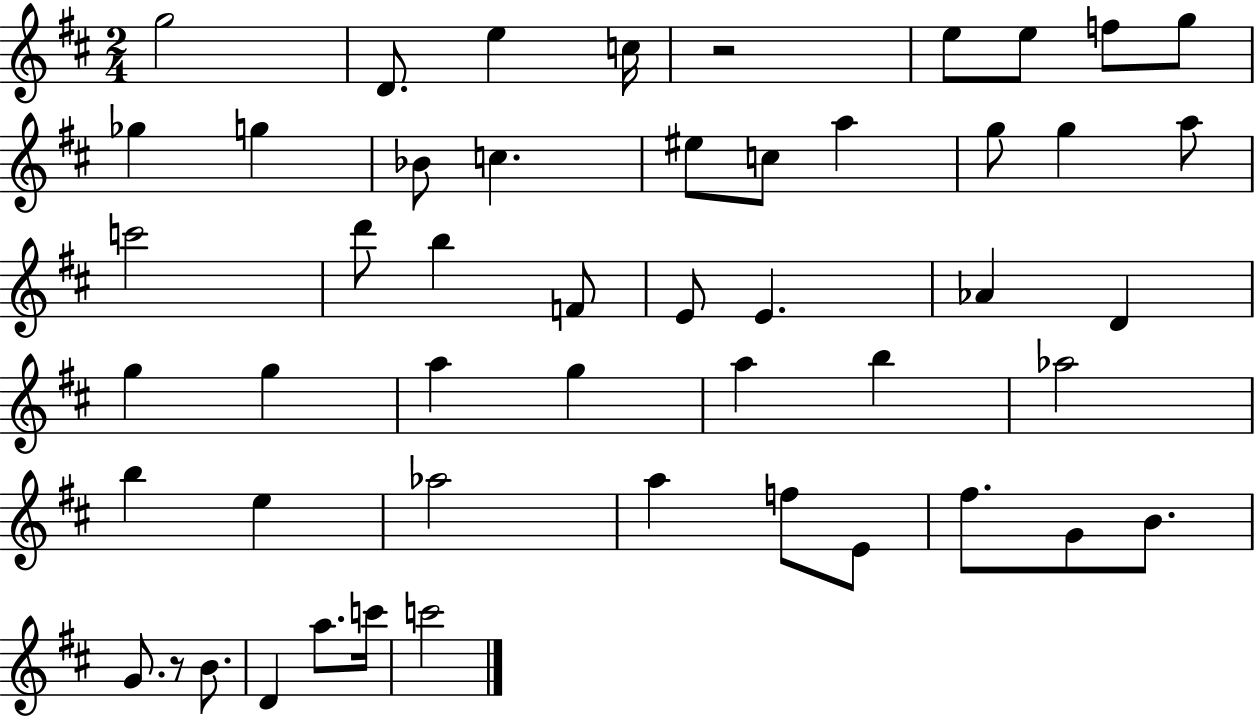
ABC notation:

X:1
T:
M:2/4
L:1/8
K:D
g4 | D3/2 e2 =c/2 | z4 | e e =f g |
_g2 =g2 | _B =c3 | ^e =c a2 | g g2 a |
=c'4 | d' b2 =F | E E3 | _A2 D2 |
g2 g2 | a2 g2 | a2 b2 | _a4 |
b2 e2 | _a4 | a2 =f E | f3/2 G B3/2 |
G3/2 z B3/2 | D2 a3/2 =c'/2 | =c'4 |]